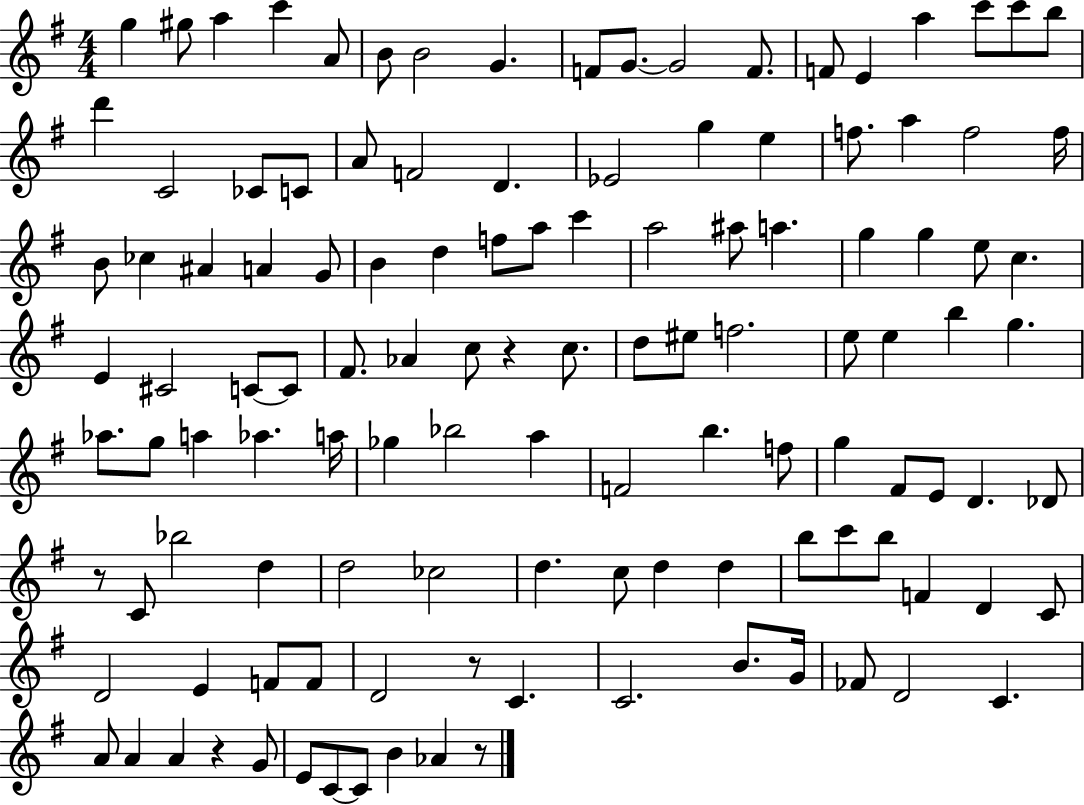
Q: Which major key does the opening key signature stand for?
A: G major